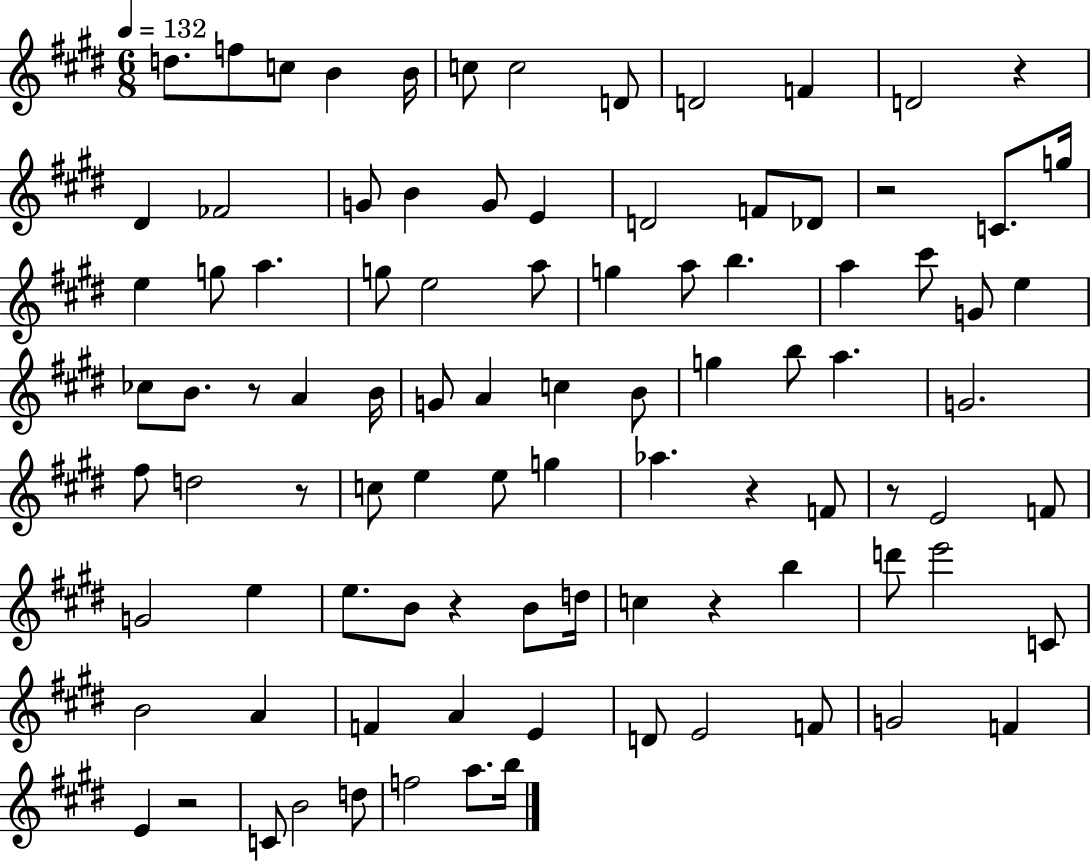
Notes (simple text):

D5/e. F5/e C5/e B4/q B4/s C5/e C5/h D4/e D4/h F4/q D4/h R/q D#4/q Fb4/h G4/e B4/q G4/e E4/q D4/h F4/e Db4/e R/h C4/e. G5/s E5/q G5/e A5/q. G5/e E5/h A5/e G5/q A5/e B5/q. A5/q C#6/e G4/e E5/q Cb5/e B4/e. R/e A4/q B4/s G4/e A4/q C5/q B4/e G5/q B5/e A5/q. G4/h. F#5/e D5/h R/e C5/e E5/q E5/e G5/q Ab5/q. R/q F4/e R/e E4/h F4/e G4/h E5/q E5/e. B4/e R/q B4/e D5/s C5/q R/q B5/q D6/e E6/h C4/e B4/h A4/q F4/q A4/q E4/q D4/e E4/h F4/e G4/h F4/q E4/q R/h C4/e B4/h D5/e F5/h A5/e. B5/s